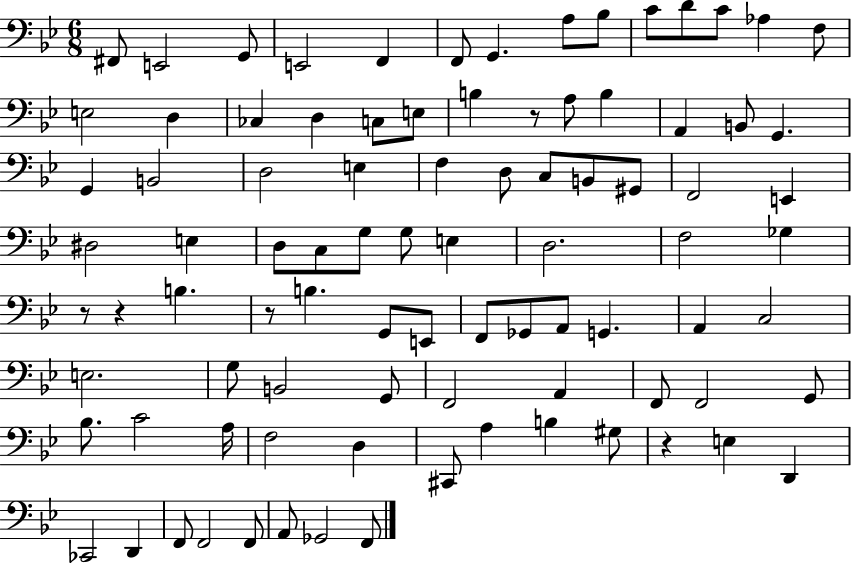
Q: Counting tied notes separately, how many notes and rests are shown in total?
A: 90